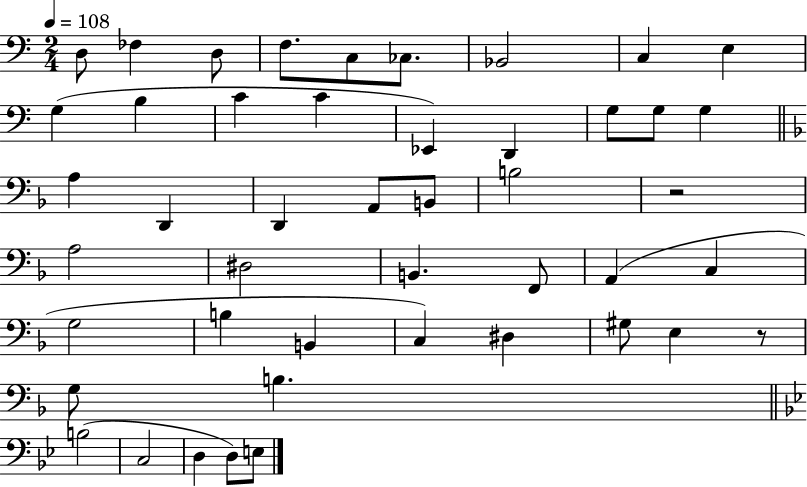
D3/e Fb3/q D3/e F3/e. C3/e Cb3/e. Bb2/h C3/q E3/q G3/q B3/q C4/q C4/q Eb2/q D2/q G3/e G3/e G3/q A3/q D2/q D2/q A2/e B2/e B3/h R/h A3/h D#3/h B2/q. F2/e A2/q C3/q G3/h B3/q B2/q C3/q D#3/q G#3/e E3/q R/e G3/e B3/q. B3/h C3/h D3/q D3/e E3/e